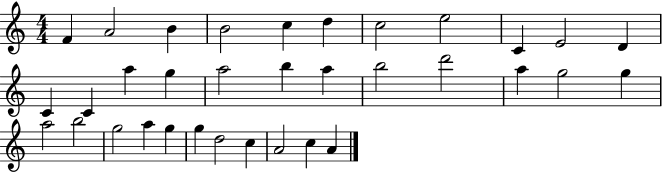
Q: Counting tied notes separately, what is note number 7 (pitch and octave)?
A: C5